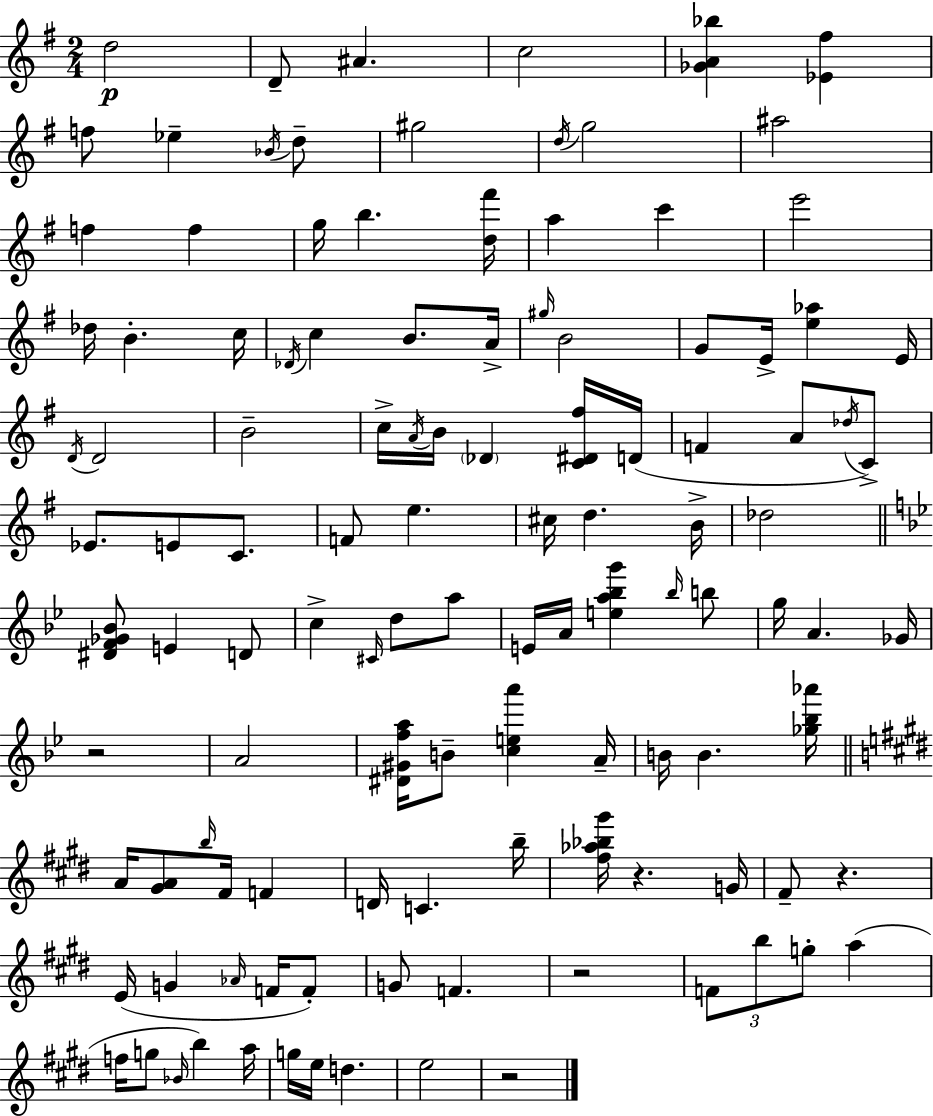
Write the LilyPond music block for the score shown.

{
  \clef treble
  \numericTimeSignature
  \time 2/4
  \key e \minor
  d''2\p | d'8-- ais'4. | c''2 | <ges' a' bes''>4 <ees' fis''>4 | \break f''8 ees''4-- \acciaccatura { bes'16 } d''8-- | gis''2 | \acciaccatura { d''16 } g''2 | ais''2 | \break f''4 f''4 | g''16 b''4. <d'' fis'''>16 | a''4 c'''4 | e'''2 | \break des''16 b'4.-. c''16 | \acciaccatura { des'16 } c''4 b'8. a'16-> | \grace { gis''16 } b'2 | g'8 e'16-> <e'' aes''>4 e'16 | \break \acciaccatura { d'16 } d'2 | b'2-- | c''16-> \acciaccatura { a'16 } b'16 \parenthesize des'4 <c' dis' fis''>16 d'16( | f'4 a'8 \acciaccatura { des''16 } c'8->) | \break ees'8. e'8 c'8. | f'8 e''4. | cis''16 d''4. b'16-> | des''2 | \break \bar "||" \break \key g \minor <dis' f' ges' bes'>8 e'4 d'8 | c''4-> \grace { cis'16 } d''8 a''8 | e'16 a'16 <e'' a'' bes'' g'''>4 \grace { bes''16 } b''8 | g''16 a'4. ges'16 | \break r2 | a'2 | <dis' gis' f'' a''>16 b'8-- <c'' e'' a'''>4 a'16-- | b'16 b'4. <ges'' bes'' aes'''>16 | \break \bar "||" \break \key e \major a'16 <gis' a'>8 \grace { b''16 } fis'16 f'4 | d'16 c'4. b''16-- | <fis'' aes'' bes'' gis'''>16 r4. g'16 | fis'8-- r4. | \break e'16( g'4 \grace { aes'16 } f'16 f'8-.) | g'8 f'4. | r2 | \tuplet 3/2 { f'8 b''8 g''8-. } a''4( | \break f''16 g''8 \grace { bes'16 } b''4) a''16 | g''16 e''16 d''4. | e''2 | r2 | \break \bar "|."
}